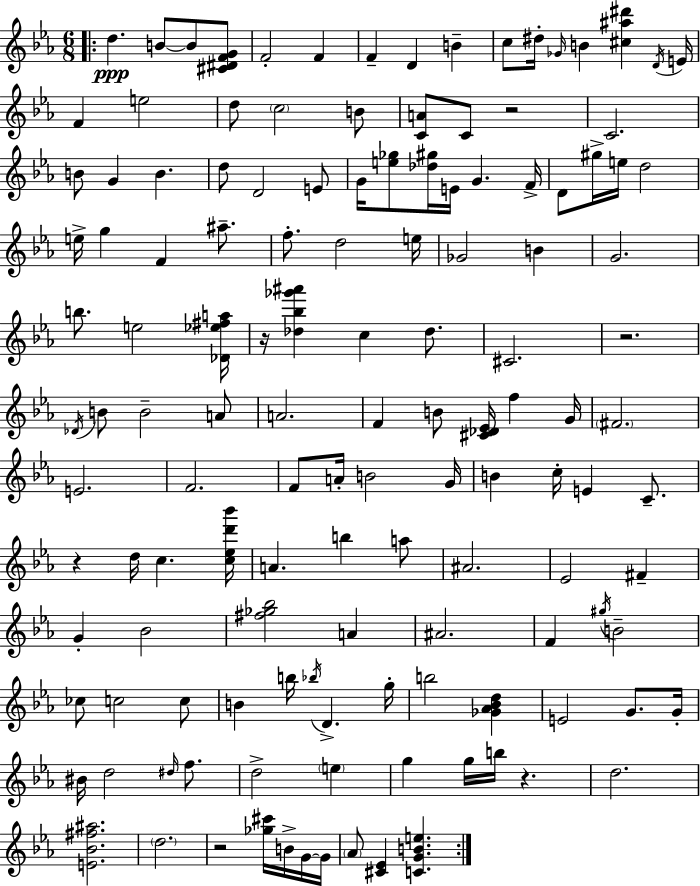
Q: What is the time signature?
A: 6/8